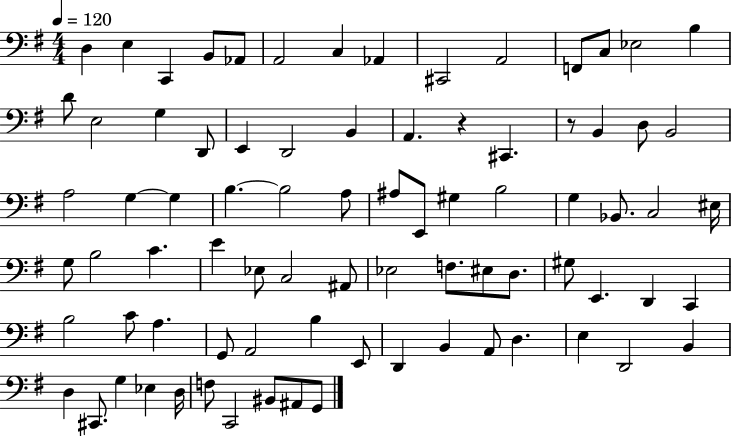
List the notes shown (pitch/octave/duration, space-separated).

D3/q E3/q C2/q B2/e Ab2/e A2/h C3/q Ab2/q C#2/h A2/h F2/e C3/e Eb3/h B3/q D4/e E3/h G3/q D2/e E2/q D2/h B2/q A2/q. R/q C#2/q. R/e B2/q D3/e B2/h A3/h G3/q G3/q B3/q. B3/h A3/e A#3/e E2/e G#3/q B3/h G3/q Bb2/e. C3/h E#3/s G3/e B3/h C4/q. E4/q Eb3/e C3/h A#2/e Eb3/h F3/e. E#3/e D3/e. G#3/e E2/q. D2/q C2/q B3/h C4/e A3/q. G2/e A2/h B3/q E2/e D2/q B2/q A2/e D3/q. E3/q D2/h B2/q D3/q C#2/e. G3/q Eb3/q D3/s F3/e C2/h B#2/e A#2/e G2/e